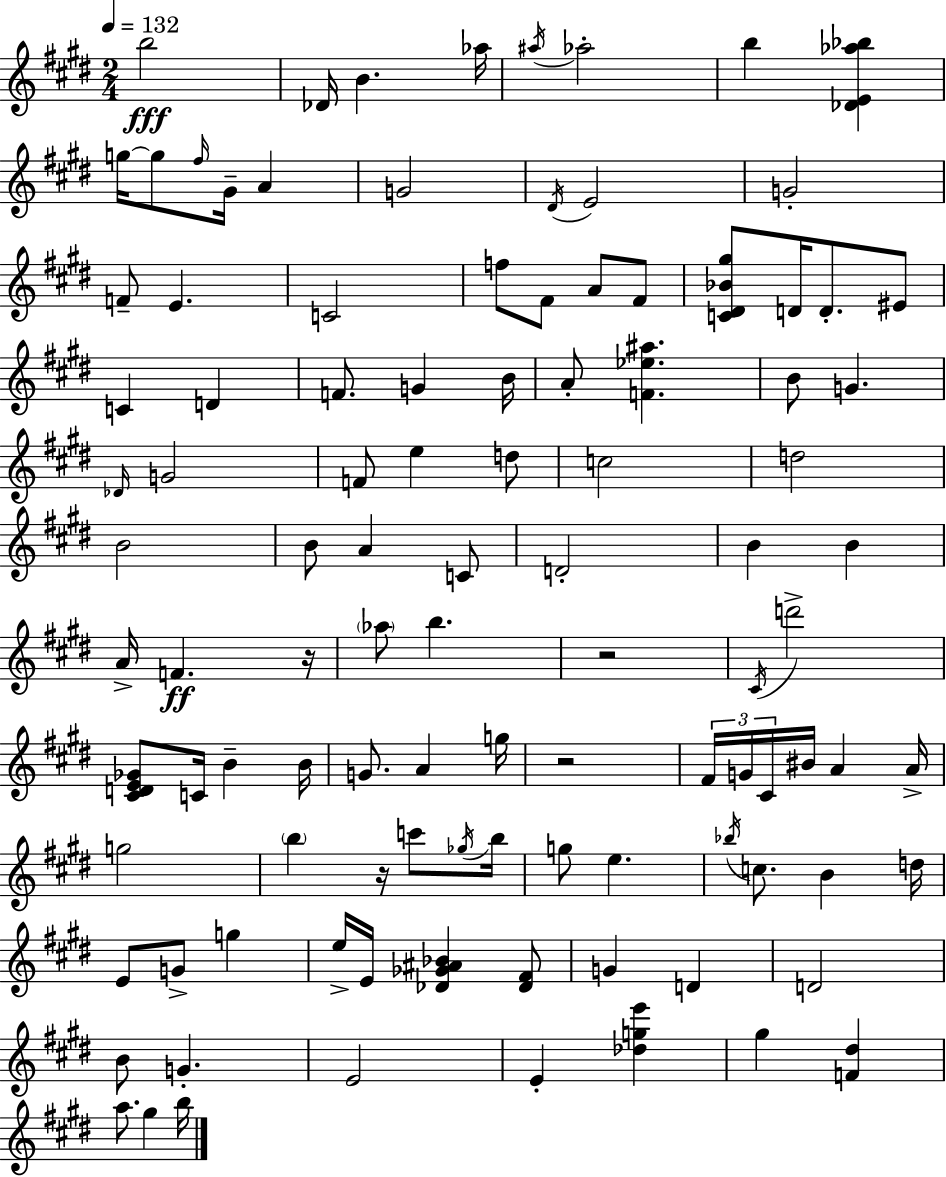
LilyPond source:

{
  \clef treble
  \numericTimeSignature
  \time 2/4
  \key e \major
  \tempo 4 = 132
  b''2\fff | des'16 b'4. aes''16 | \acciaccatura { ais''16 } aes''2-. | b''4 <des' e' aes'' bes''>4 | \break g''16~ g''8 \grace { fis''16 } gis'16-- a'4 | g'2 | \acciaccatura { dis'16 } e'2 | g'2-. | \break f'8-- e'4. | c'2 | f''8 fis'8 a'8 fis'8 | <c' dis' bes' gis''>8 d'16 d'8.-. eis'8 | \break c'4 d'4 | f'8. g'4 b'16 | a'8-. <f' ees'' ais''>4. | b'8 g'4. | \break \grace { des'16 } g'2 | f'8 e''4 d''8 | c''2 | d''2 | \break b'2 | b'8 a'4 c'8 | d'2-. | b'4 b'4 | \break a'16-> f'4.\ff r16 | \parenthesize aes''8 b''4. | r2 | \acciaccatura { cis'16 } d'''2-> | \break <cis' d' e' ges'>8 c'16 b'4-- b'16 | g'8. a'4 g''16 | r2 | \tuplet 3/2 { fis'16 g'16 cis'16 } bis'16 a'4 a'16-> | \break g''2 | \parenthesize b''4 r16 c'''8 \acciaccatura { ges''16 } b''16 | g''8 e''4. | \acciaccatura { bes''16 } c''8. b'4 d''16 | \break e'8 g'8-> g''4 | e''16-> e'16 <des' ges' ais' bes'>4 <des' fis'>8 | g'4 d'4 | d'2 | \break b'8 g'4.-. | e'2 | e'4-. <des'' g'' e'''>4 | gis''4 <f' dis''>4 | \break a''8. gis''4 b''16 | \bar "|."
}